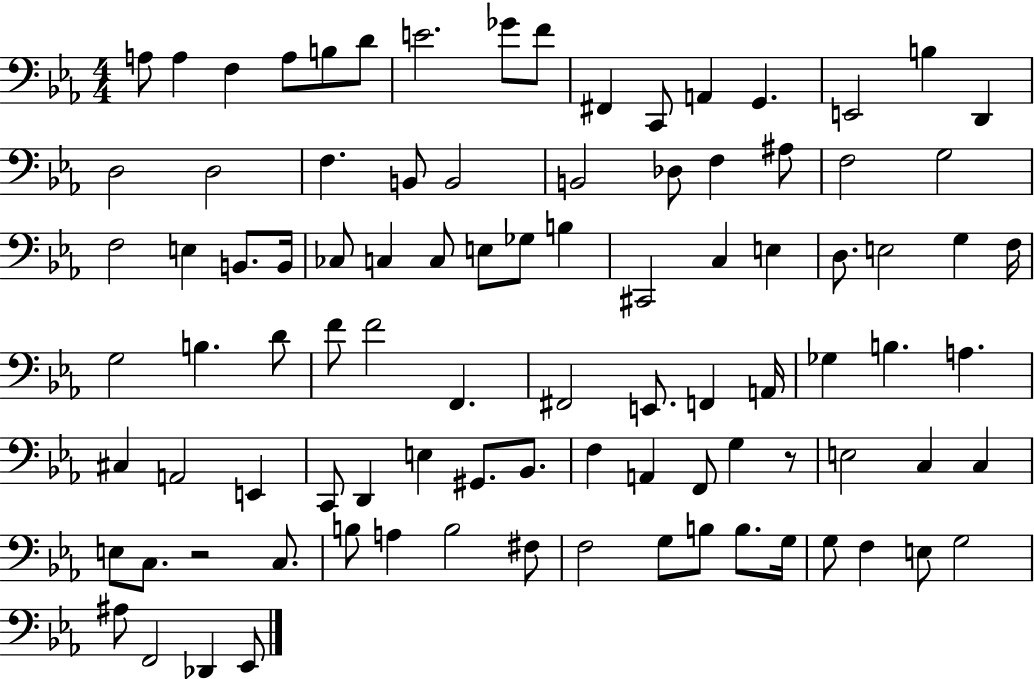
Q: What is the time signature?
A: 4/4